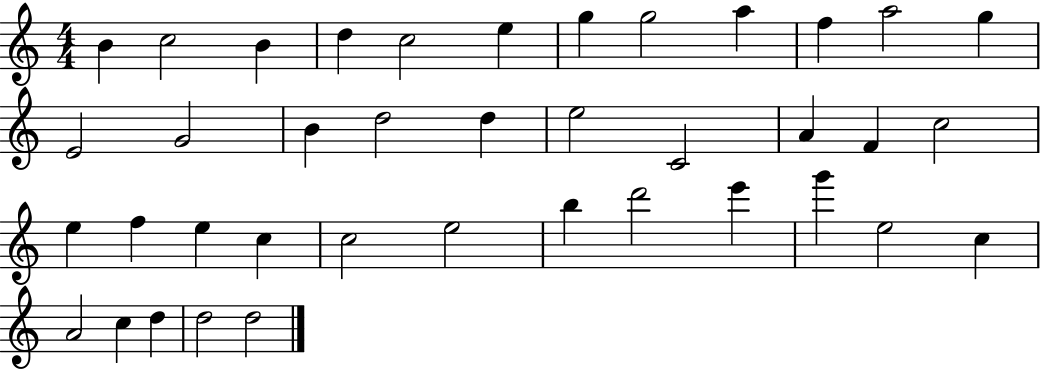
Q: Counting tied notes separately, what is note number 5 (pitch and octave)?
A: C5